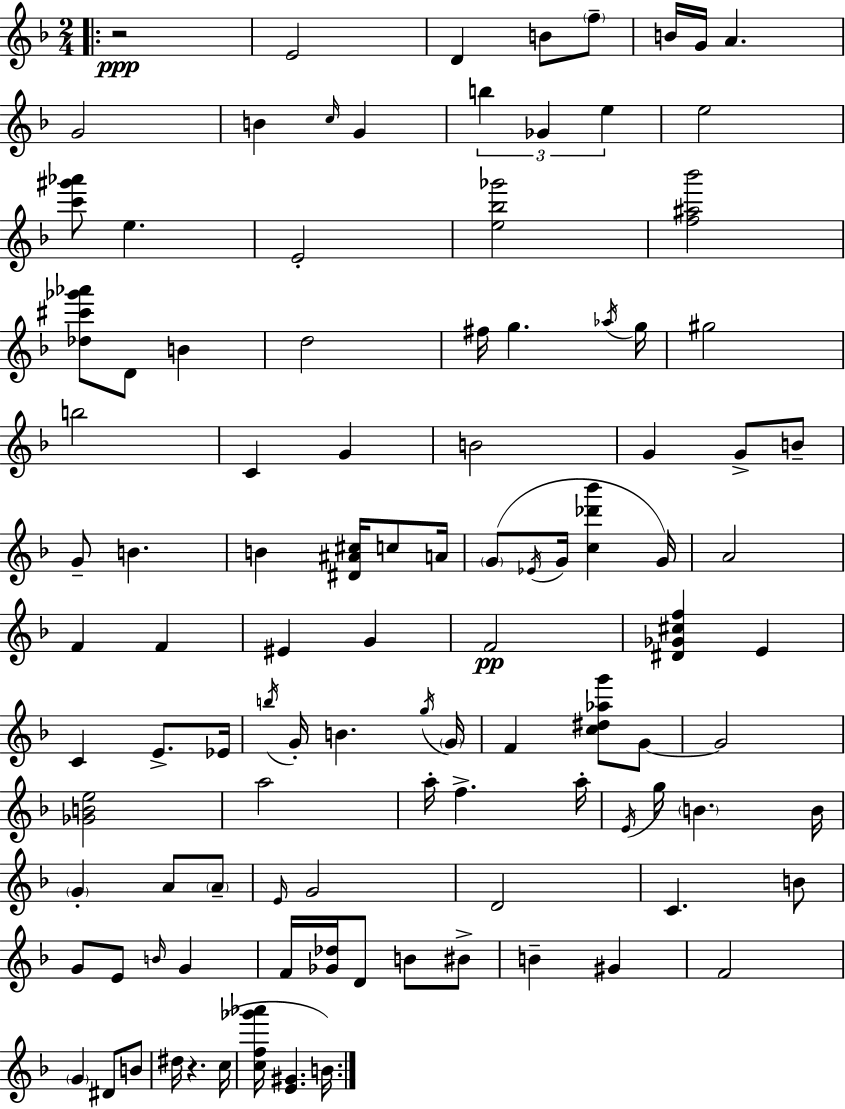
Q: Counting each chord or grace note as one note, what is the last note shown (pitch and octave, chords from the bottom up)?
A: B4